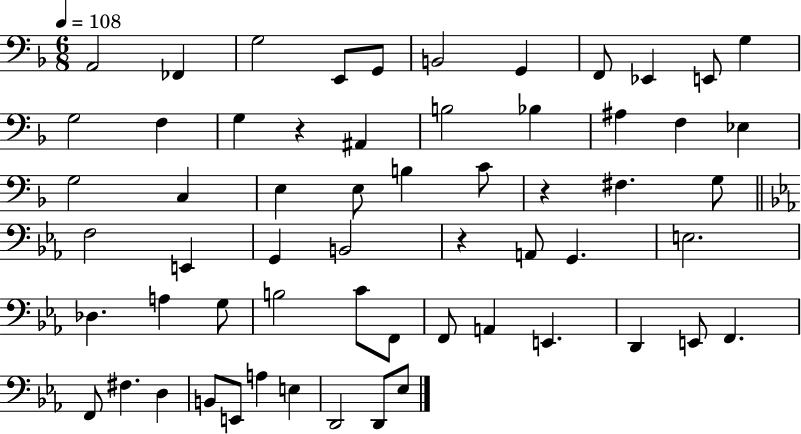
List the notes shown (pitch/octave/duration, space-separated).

A2/h Fb2/q G3/h E2/e G2/e B2/h G2/q F2/e Eb2/q E2/e G3/q G3/h F3/q G3/q R/q A#2/q B3/h Bb3/q A#3/q F3/q Eb3/q G3/h C3/q E3/q E3/e B3/q C4/e R/q F#3/q. G3/e F3/h E2/q G2/q B2/h R/q A2/e G2/q. E3/h. Db3/q. A3/q G3/e B3/h C4/e F2/e F2/e A2/q E2/q. D2/q E2/e F2/q. F2/e F#3/q. D3/q B2/e E2/e A3/q E3/q D2/h D2/e Eb3/e